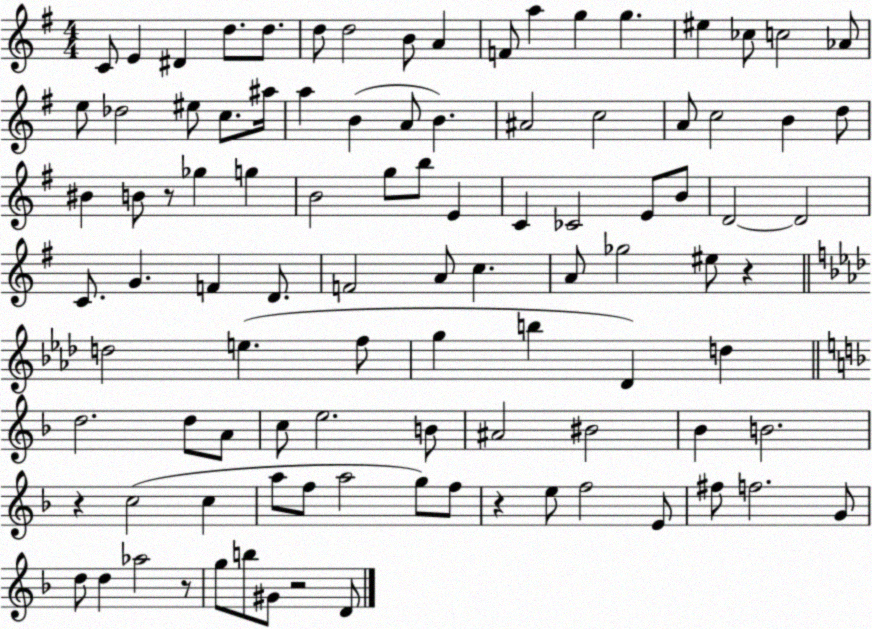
X:1
T:
M:4/4
L:1/8
K:G
C E2 ^D2 =d3/2 =d3/2 | d d4 B A2 | =F a2 g2 g3 | ^e2 _c =c4 _A |
e _d4 ^e c3/2 ^a/2 | a2 (B2 A B3) | ^A4 c4 | A c4 B2 d |
^B2 =B z _g2 =g2 | B4 g b E2 | C2 _C4 E B | D4- D4 |
C3/2 G3 =F2 D3/2 | =F4 A c3 | A _g4 ^e z2 ||
K:Fm
=d4 (=e3 f | g2 =b2 D2) =d2 ||
K:Dm
d6 d A | c e6 =B | ^A4 ^B4 | B2 =B6 |
z2 (c4 c2 | a f a4 g) f | z2 e f4 E | ^f =f6 G |
d d2 _a4 z | g =b ^G z4 D |]